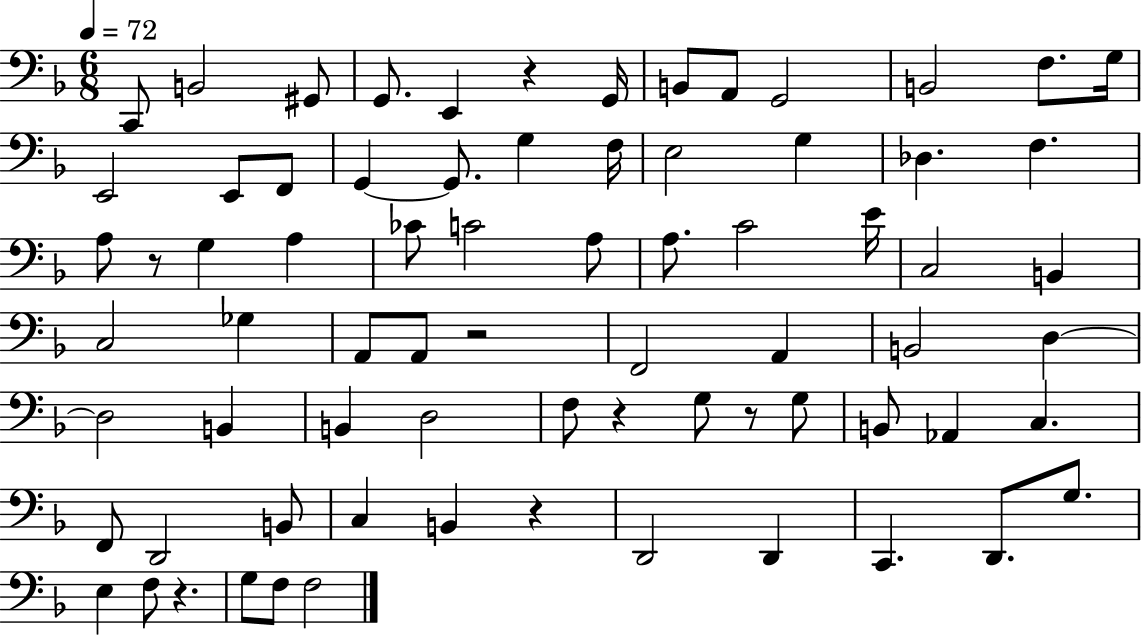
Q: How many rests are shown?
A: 7